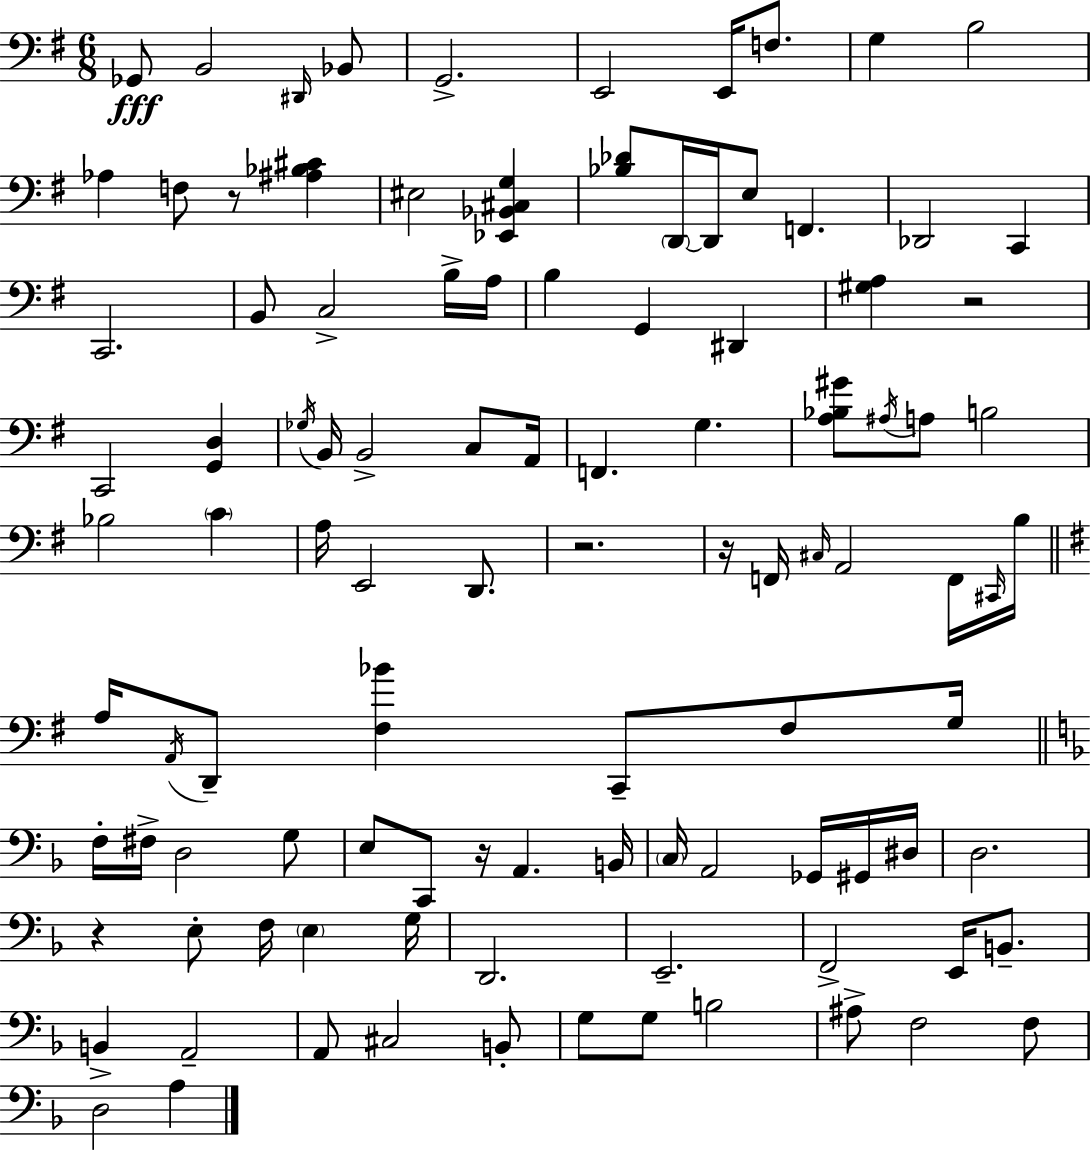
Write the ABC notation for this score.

X:1
T:
M:6/8
L:1/8
K:G clef=bass
!fff!_G,, B,,4 {^D,,/2} _B,, | !accent!G,,6 | E,,4 E,,/2 =F,3/2 | G,2 B,4 |
_A,2 =F, z [^A,_B,^C]2 | ^E,4 [_E,,_B,,^C,G,]2 | [_B,_D] =D,,/2- =D,,/2 E, =F,,3 | _D,,4 C,,2 |
C,,6 | B,, !accent!C,4 !accent!B,/2 A,/2 | B,2 G,,2 ^D,,2 | [^G,A,]2 z4 |
C,,4 [G,,D,]2 | {/_G,/2} B,,/2 !accent!B,,4 C, A,,/2 | =F,,3 G,3 | [A,_B,^G] {/^A,/2} =A, =B,4 |
_B,4 C2 | A,/2 E,,4 D,,3/2 | z6 | z/2 =F,,/2 {^C,/2} A,,4 =F,,/2 {^C,,/2} B,/2 ||
K:Em clef=bass
A,/2 {/A,,/2} !tenuto!D,, [F,_B]2 !tenuto!C,, F, G,/2 ||
K:Dm clef=bass
.F,/2 !accent!^F,/2 D,4 G, | E, C,, z/2 A,,3 =B,,/2 | C,/2 A,,4 _G,,/2 ^G,,/2 ^D,/2 | D,6 |
z2 .E, F,/2 E,2 G,/2 | D,,6 | !tenuto!E,,6 | !accent!F,,4 E,,/2 !tenuto!=B,,3/2 |
!accent!=B,,2 !tenuto!A,,4 | A,, ^C,4 .=B,, | G, G, =B,4 | !accent!^A, F,4 F, |
D,4 A,2 |]